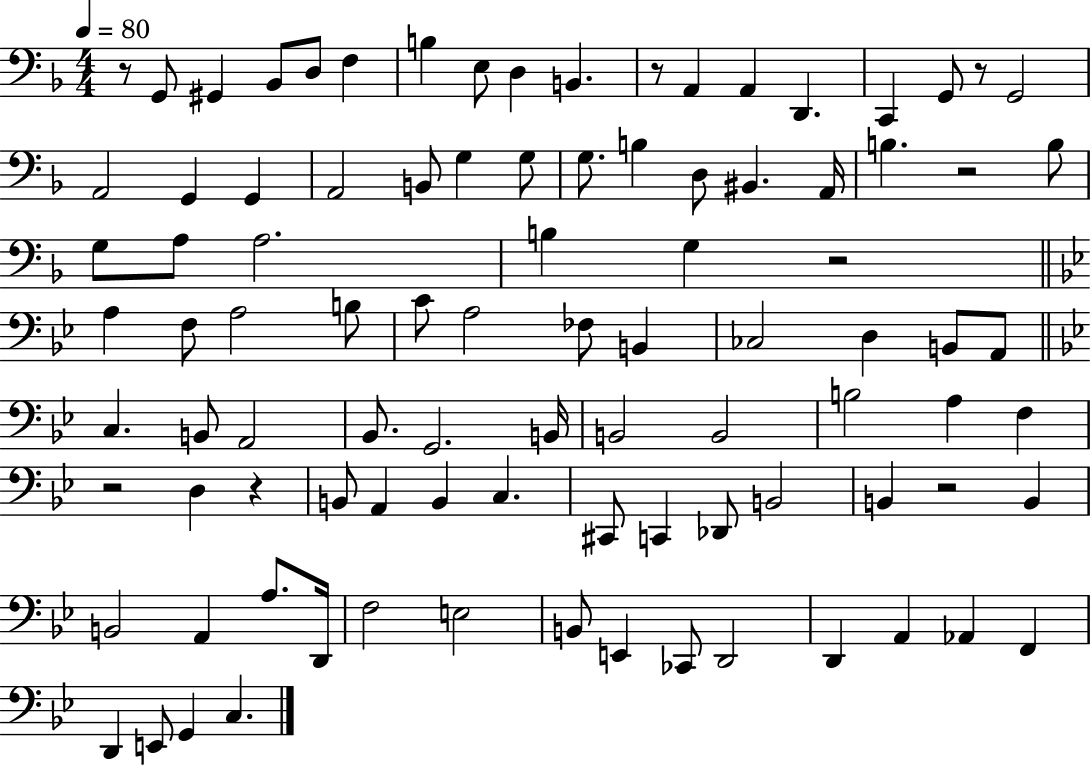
X:1
T:
M:4/4
L:1/8
Q:1/4=80
K:F clef=bass
z G,, ^G,,2 B,, D, F,2 | =B,2 E, D,2 =B,,3 | z A,,2 A,,2 D,,3 | C,,2 G,, z G,,4 |
A,,4 G,,2 G,,2 | A,,4 =B,, G,2 G, | G,3/2 =B,2 D, ^B,,3 A,,/2 | =B,3 z4 =B, |
G, A, A,6 | =B,2 G,2 z4 ||
K:Gm clef=bass
A,2 F, A,4 =B, | C A,4 _F, =B,,2 | _C,4 D,2 =B,, A,, ||
K:Gm clef=bass
C,3 =B,, A,,4 | B,,3/2 G,,6 =B,,/2 | =B,,4 =B,,4 | =B,4 A,2 F,2 |
z4 D,2 z2 | =B,, A,,2 =B,,2 C,3 | ^C,, =C,,2 _D,, =B,,4 | =B,,2 z4 =B,,2 |
=B,,4 A,,2 A,3/2 D,,/2 | F,4 =E,4 | =B,, =E,,2 _C,, D,,4 | D,,2 A,,2 _A,,2 F,,2 |
D,,2 =E,, G,,2 C,3 |]